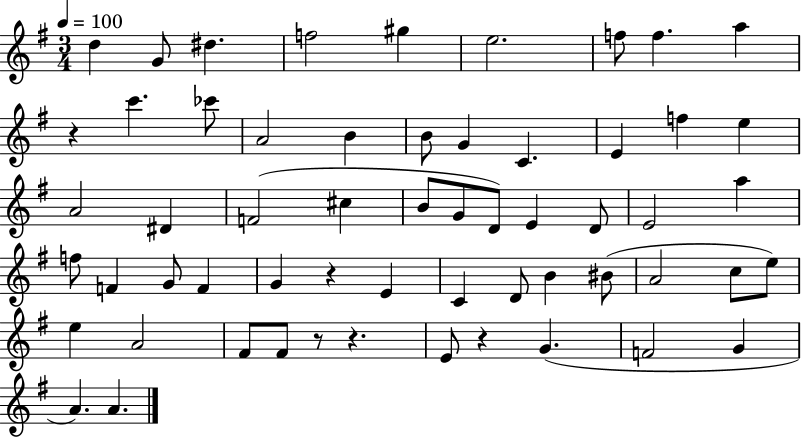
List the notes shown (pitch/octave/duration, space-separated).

D5/q G4/e D#5/q. F5/h G#5/q E5/h. F5/e F5/q. A5/q R/q C6/q. Cb6/e A4/h B4/q B4/e G4/q C4/q. E4/q F5/q E5/q A4/h D#4/q F4/h C#5/q B4/e G4/e D4/e E4/q D4/e E4/h A5/q F5/e F4/q G4/e F4/q G4/q R/q E4/q C4/q D4/e B4/q B#4/e A4/h C5/e E5/e E5/q A4/h F#4/e F#4/e R/e R/q. E4/e R/q G4/q. F4/h G4/q A4/q. A4/q.